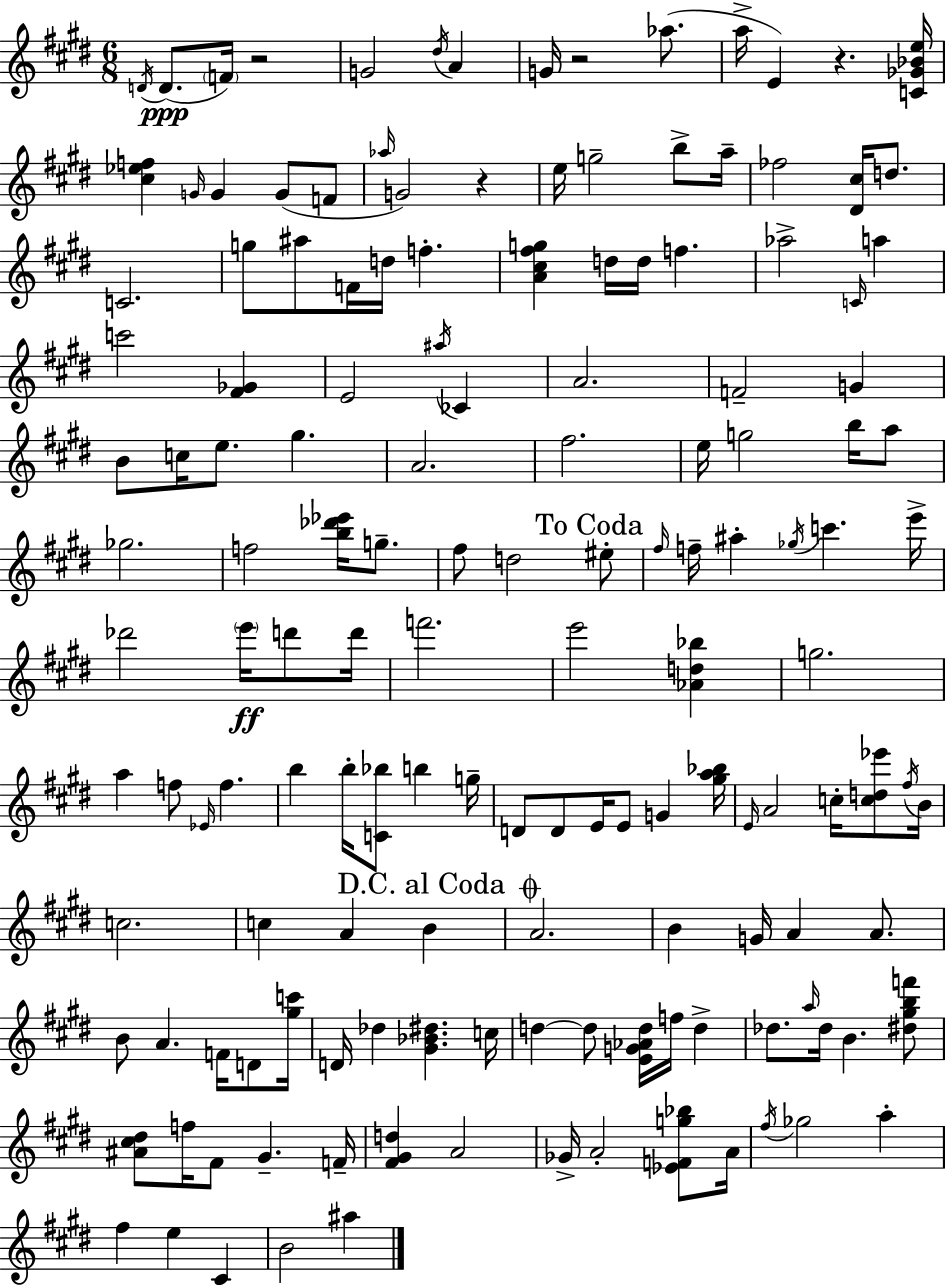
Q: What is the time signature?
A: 6/8